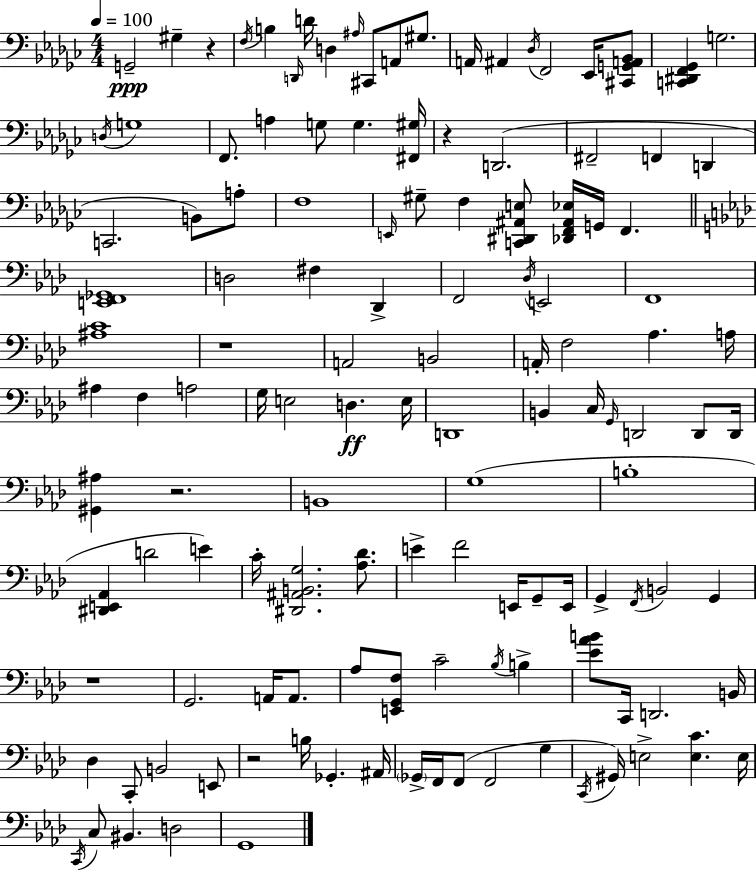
{
  \clef bass
  \numericTimeSignature
  \time 4/4
  \key ees \minor
  \tempo 4 = 100
  g,2--\ppp gis4-- r4 | \acciaccatura { f16 } b4 \grace { d,16 } d'16 d4 \grace { ais16 } cis,8 a,8 gis8. | a,16 ais,4 \acciaccatura { des16 } f,2 ees,16 <cis, g, a, bes,>8 | <c, dis, f, ges,>4 g2. | \break \acciaccatura { d16 } g1 | f,8. a4 g8 g4. <fis, gis>16 | r4 d,2.( | fis,2-- f,4 d,4 | \break c,2. b,8) a8-. | f1 | \grace { e,16 } gis8-- f4 <c, dis, ais, e>8 <des, f, ais, ees>16 g,16 f,4. | \bar "||" \break \key aes \major <e, f, ges,>1 | d2 fis4 des,4-> | f,2 \acciaccatura { des16 } e,2 | f,1 | \break <ais c'>1 | r1 | a,2 b,2 | a,16-. f2 aes4. a16 | \break ais4 f4 a2 | g16 e2 d4.\ff e16 | d,1 | b,4 c16 \grace { g,16 } d,2 d,8 d,16 | \break <gis, ais>4 r2. | b,1 | g1( | b1-. | \break <dis, e, aes,>4 d'2 e'4) | c'16-. <dis, ais, b, g>2. <aes des'>8. | e'4-> f'2 e,16 g,8-- e,16 | g,4-> \acciaccatura { f,16 } b,2 g,4 | \break r1 | g,2. a,16 a,8. | aes8 <e, g, f>8 c'2-- \acciaccatura { bes16 } b4-> | <ees' aes' b'>8 c,16 d,2. b,16 | \break des4 c,8-. b,2 e,8 | r2 b16 ges,4.-. ais,16 | \parenthesize ges,16-> f,16 f,8( f,2 g4 | \acciaccatura { c,16 } gis,16) e2-> <e c'>4. e16 | \break \acciaccatura { c,16 } c8 bis,4. d2 | g,1 | \bar "|."
}